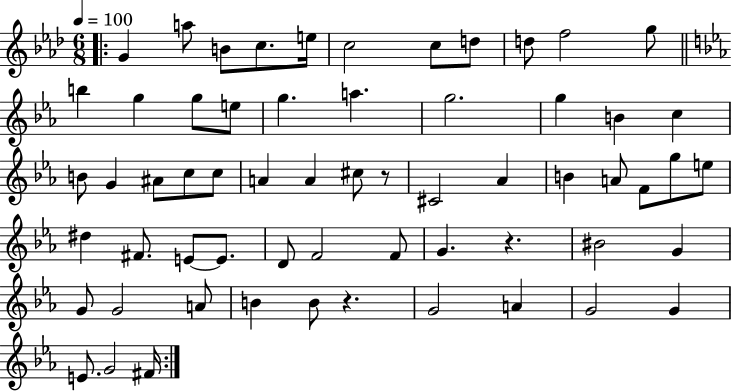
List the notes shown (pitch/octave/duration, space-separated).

G4/q A5/e B4/e C5/e. E5/s C5/h C5/e D5/e D5/e F5/h G5/e B5/q G5/q G5/e E5/e G5/q. A5/q. G5/h. G5/q B4/q C5/q B4/e G4/q A#4/e C5/e C5/e A4/q A4/q C#5/e R/e C#4/h Ab4/q B4/q A4/e F4/e G5/e E5/e D#5/q F#4/e. E4/e E4/e. D4/e F4/h F4/e G4/q. R/q. B#4/h G4/q G4/e G4/h A4/e B4/q B4/e R/q. G4/h A4/q G4/h G4/q E4/e. G4/h F#4/s